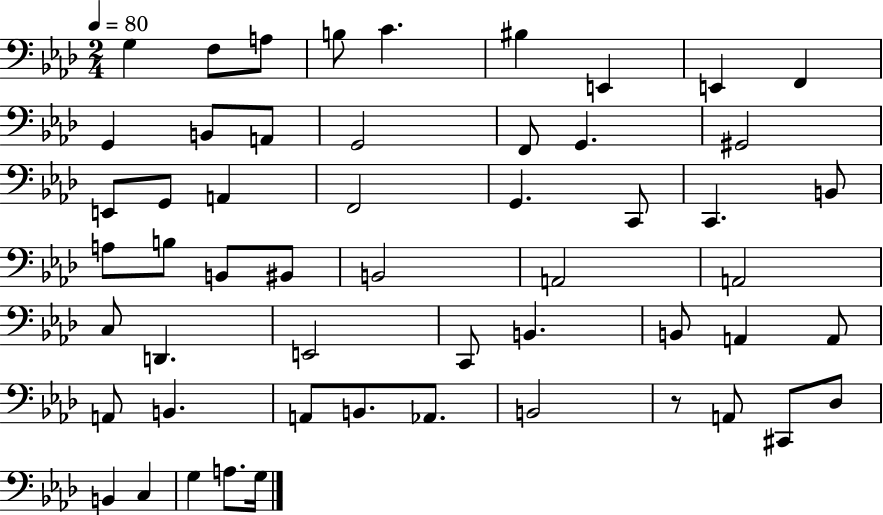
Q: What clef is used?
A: bass